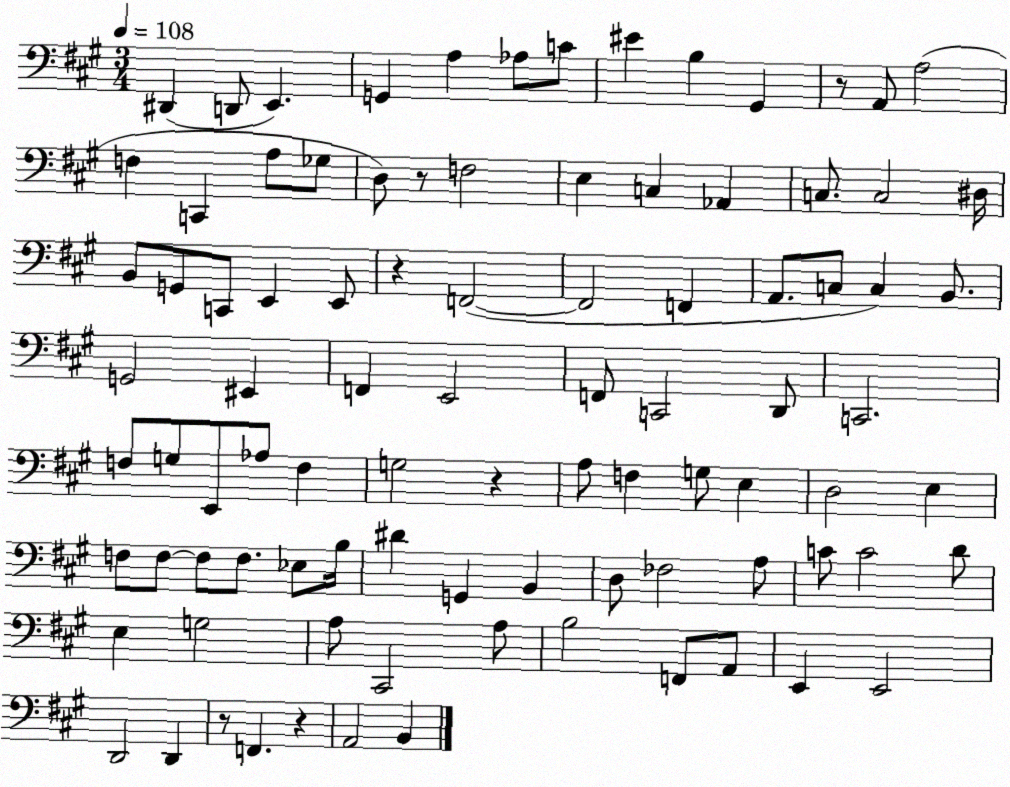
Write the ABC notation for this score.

X:1
T:
M:3/4
L:1/8
Q:1/4=108
K:A clef=bass
(^D,,2 =D,, E,,3) | =G,,2 A,2 _A, =C | ^E2 B,2 G,,2 | z A,, (A,4 |
=F,2 =C,,2 A, _G, | D,) z =F,4 | E,2 =C,2 _A,,2 | =C,3/2 =C,4 ^D,/2 |
B,, =G,, =C,, E,,2 E,, | z2 (=F,,4- | =F,,4 =F,,2 | A,,3/2 =C, =C,2) B,,3/2 |
=G,,4 ^E,,2 | =F,,2 E,,4 | =F,, =C,,4 D,, | =C,,6 |
=F, =G, E,, _A, =F,2 | =G,4 z2 | A, =F,2 =G, E,2 | D,4 E,2 |
=F, =F,- =F, =F,3/2 _E, B,/2 | ^D2 =G,,2 B,,2 | D, _F,4 A, | =C =C4 D |
E,2 =G,4 | A, C,,4 A, | B,4 =F,, A,, | E,,2 E,,4 |
D,,4 D,,2 | z =F,,3 z2 | A,,4 B,,2 |]